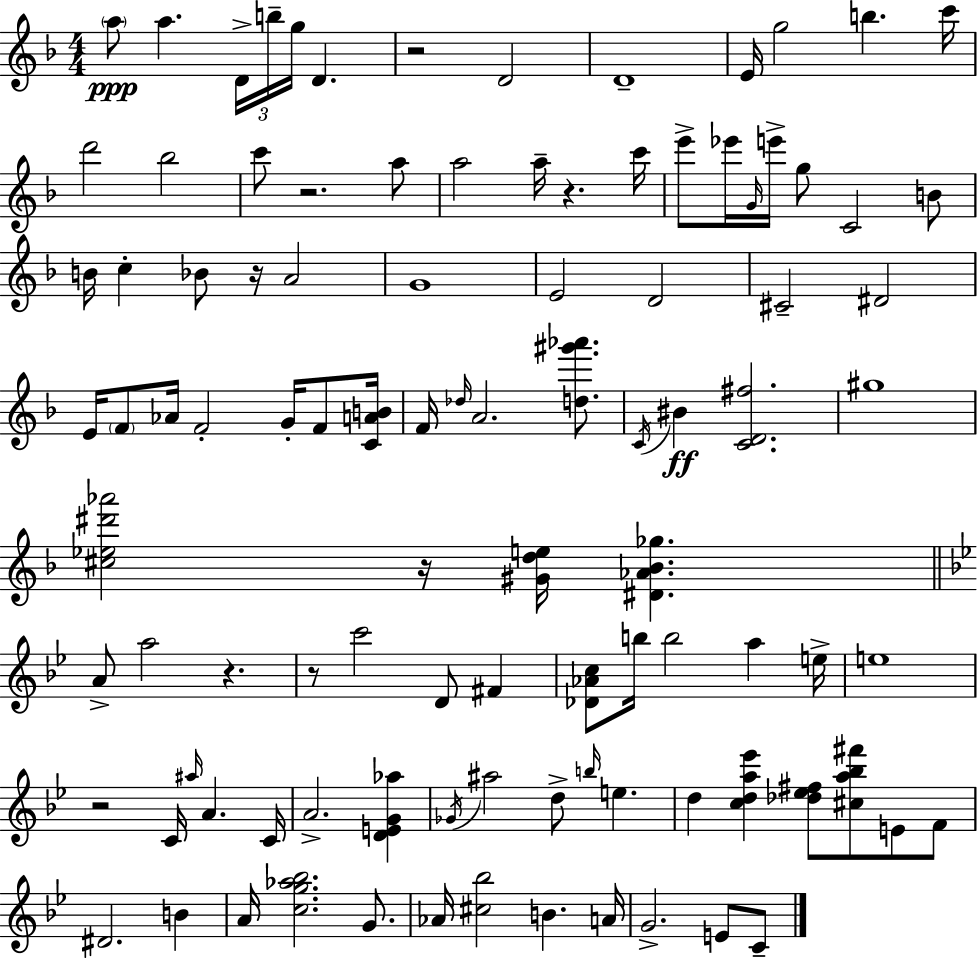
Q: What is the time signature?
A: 4/4